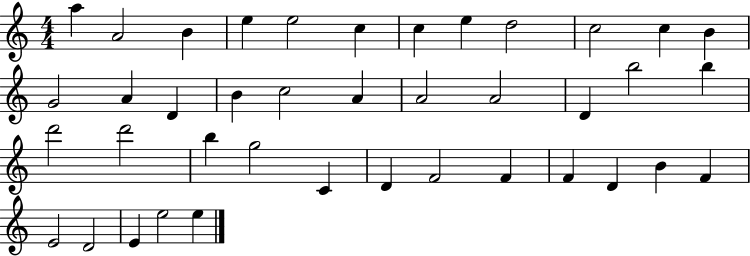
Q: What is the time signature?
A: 4/4